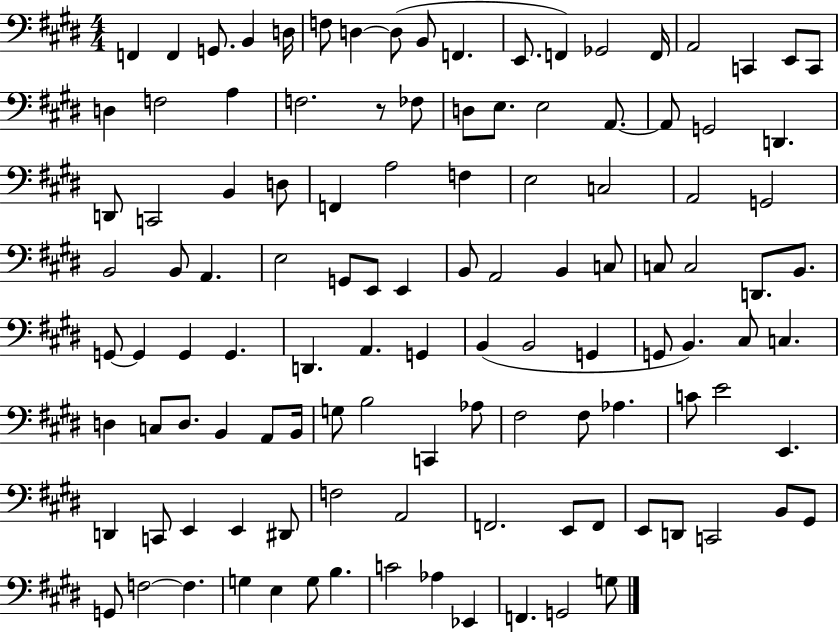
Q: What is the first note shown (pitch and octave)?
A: F2